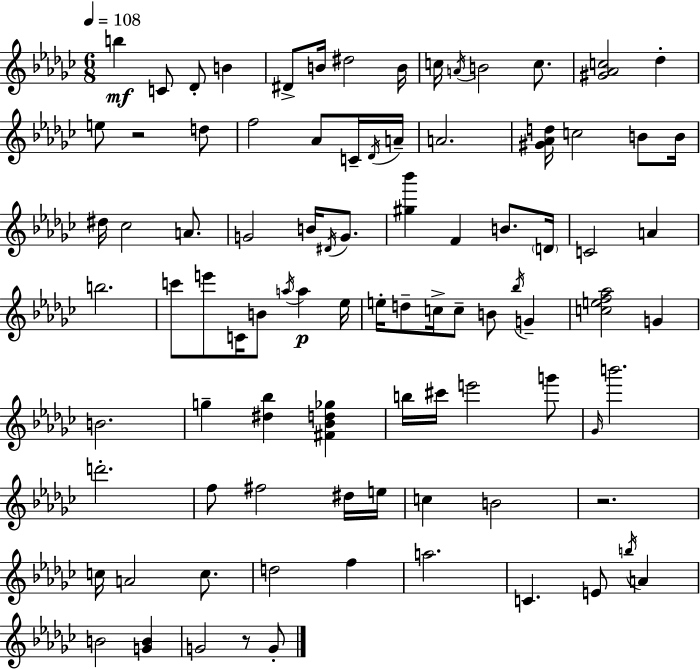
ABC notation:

X:1
T:
M:6/8
L:1/8
Q:1/4=108
K:Ebm
!mf!=b2 =C .D =B2 | !accent!^D =B/2 ^d4 =B/2 | =c/2 {/=A/2} =B4 =c3/2 | [^GA=c]4 .d2 |
=e z4 =d | f4 A !tenuto!=C/2 {/D/2} !tenuto!=A/2 | =A6 | [^GA=d]/2 =c4 =B =B/2 |
^d/2 c4 =A3/2 | =G4 =B/2 {/^D/2} =G3/2 | [^gb']2 F2 =B3/2 =D/2 | =C4 =A2 |
=b6 | =c' =e' =C/2 =B {/=a/2} !p!=a2 _e/2 | .=e/2 !tenuto!=d !accent!=c/2 !tenuto!=c =B {/_b/2} !tenuto!=G2 | [=c=efa]4 =G2 |
=B6 | !tenuto!=g2 [^db]2 [^FB=d_g]2 | =b/2 ^c'/2 =e'4 =g' | {G/2} =b'6 |
.=d'6 | f ^f4 ^d/2 =e/2 | =c2 =B4 | z6 |
=c/2 =A4 =c3/2 | =d4 f2 | =a6 | =C3 =E {/=b/2} =A2 |
=B4 [=G=B]2 | =G4 z .=G |]